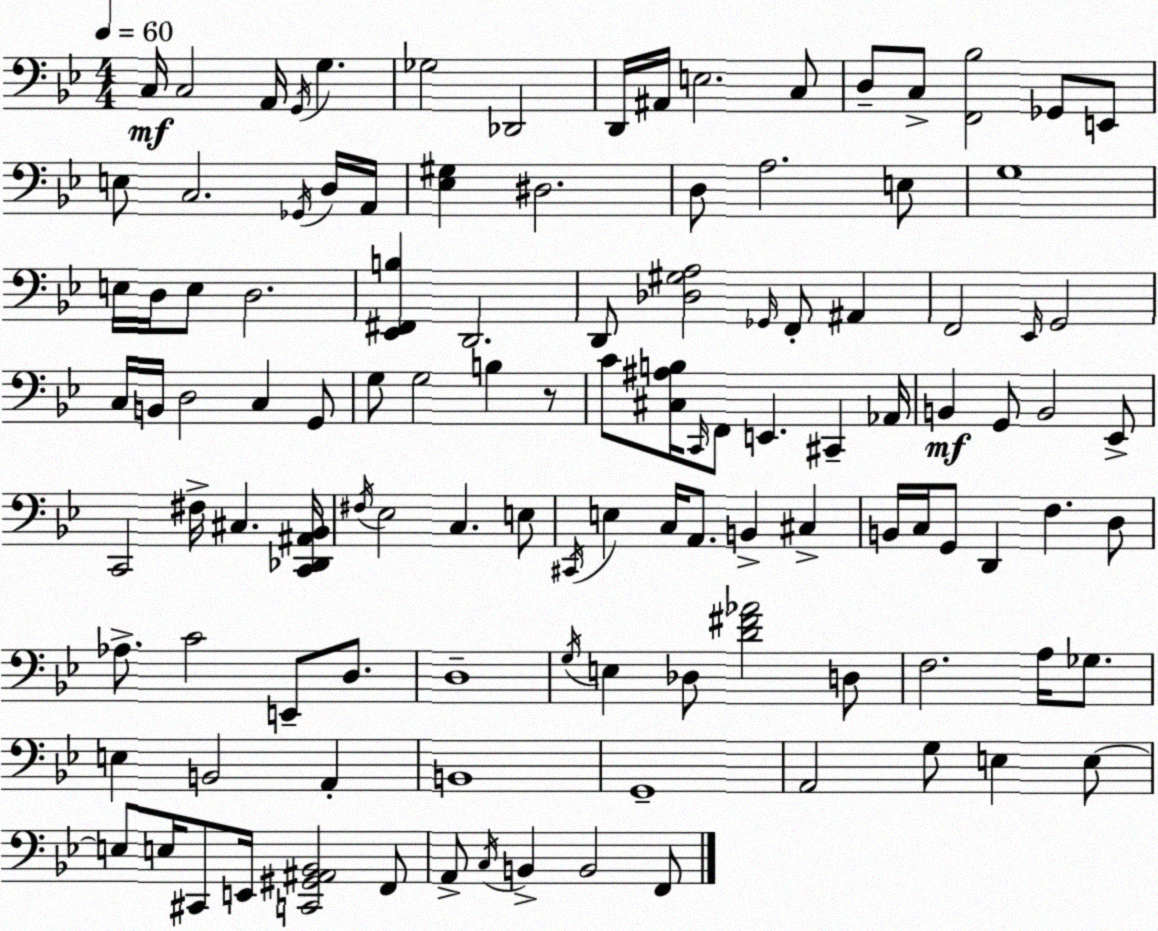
X:1
T:
M:4/4
L:1/8
Q:1/4=60
K:Bb clef=bass
!mf!C,/2 C,4 A,,/2 {/G,,/2} G,3 | _G,4 _D,,4 | D,,/2 ^A,,/2 =E,6 C, | !tenuto!D, !accent!C, [F,,B,]4 _G,, =E,, |
=E, C,6 {/_G,,/2} D,/2 A,,/2 | [E,^G,]2 ^D,6 | D, A,6 =E, | G,8 |
=E,/2 D,/2 =E, D,6 | [E,,^F,,=B,]2 D,,6 | D,, [_D,^G,A,]4 {_G,,/2} .F,, ^A,,2 | F,,4 {E,,/2} G,,4 |
C,/2 =B,,/2 D,4 C,2 G,, | G, G,4 =B,2 z | C [^C,^A,=B,]/2 {=C,,/2} F,, =E,,3 !tenuto!^C,,2 _A,,/2 | !mf!=B,,2 G,, =B,,4 !accent!E,, |
C,,4 !accent!^F,/2 ^C,3 [=C,,_D,,^A,,B,,]/2 | {/^F,/2} E,4 C,3 =E, | {/^C,,/2} =E,2 =C,/2 A,,3/2 !accent!=B,,2 !accent!^C,2 | =B,,/2 C,/2 G,, D,,2 F,3 D, |
!accent!_A,3/2 C4 !tenuto!=E,, D,3/2 | !tenuto!D,8 | {/G,/2} =E,2 _D, [=D^F_A]4 =D, | F,6 A,/2 _G,3/2 |
=E,2 =B,,4 .A,,2 | =B,,8 | !tenuto!G,,8 | A,,4 G, =E,2 =E,- |
=E, =E,/2 ^C,, =E,,/2 [=C,,^G,,^A,,B,,]4 F,, | !accent!A,, {/C,/2} !accent!=B,,2 =B,,4 F,, |]